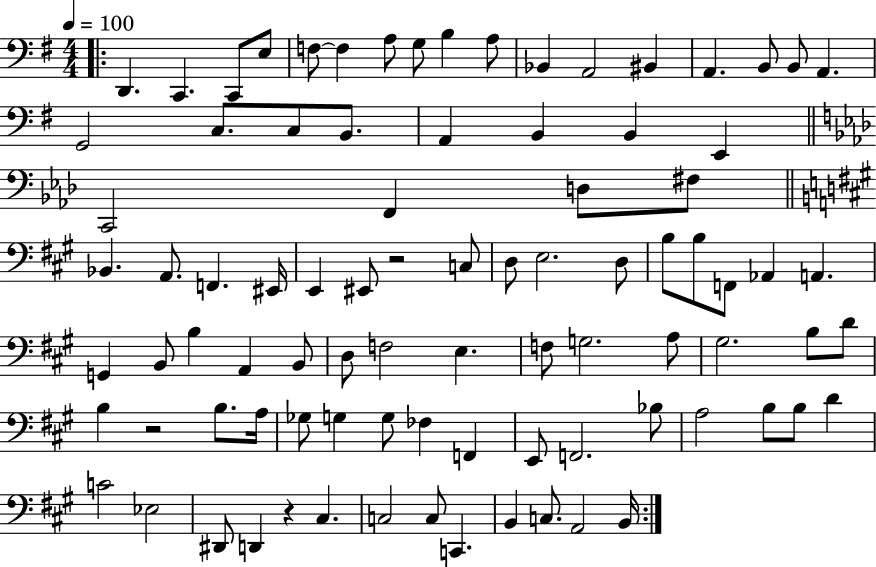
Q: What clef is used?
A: bass